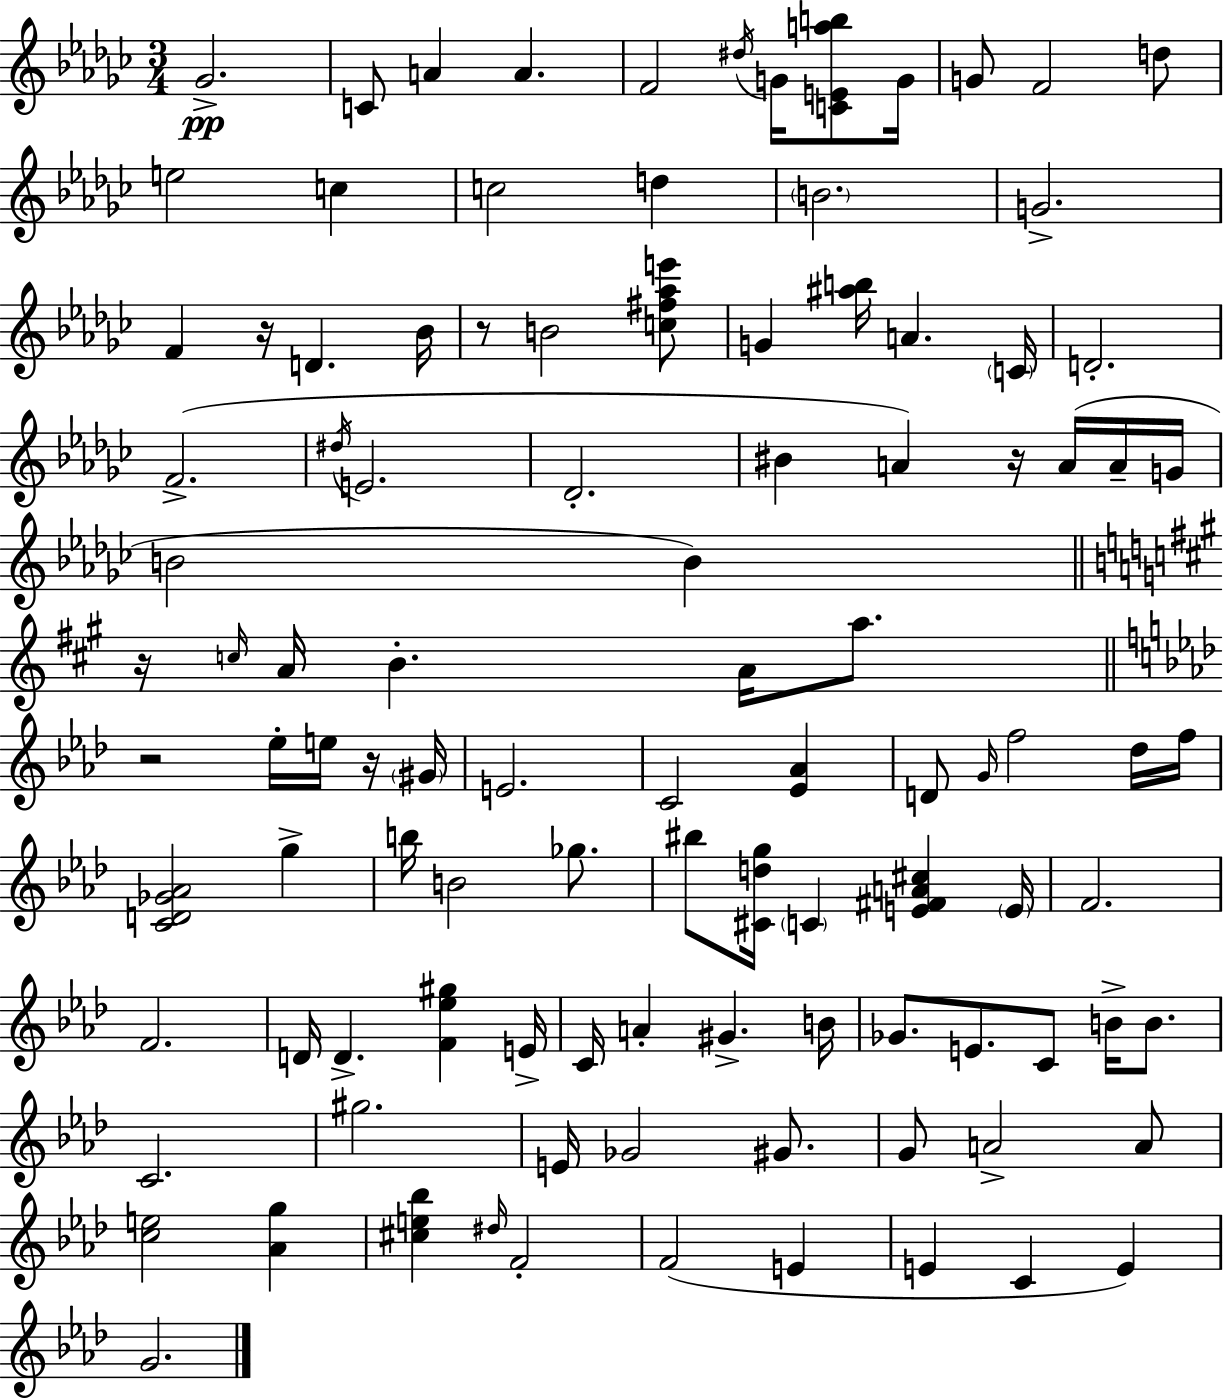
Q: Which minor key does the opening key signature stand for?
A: Eb minor